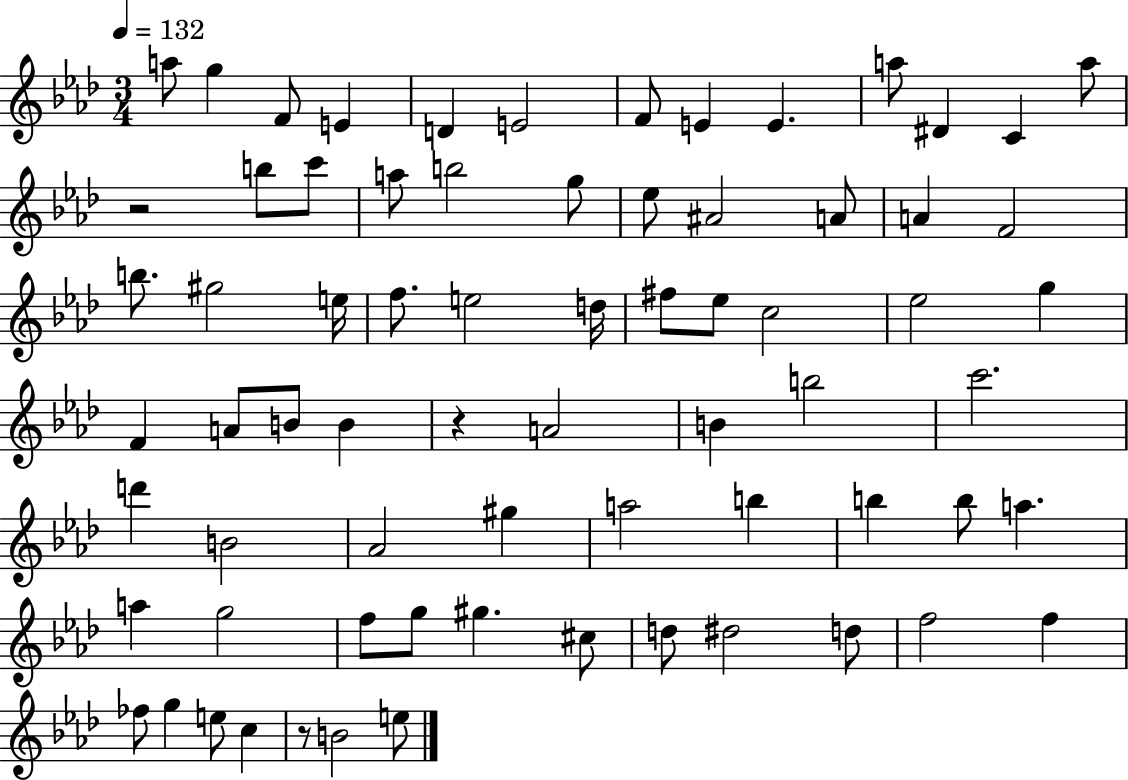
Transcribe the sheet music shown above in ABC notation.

X:1
T:
M:3/4
L:1/8
Q:1/4=132
K:Ab
=a g2 F =E2 | =D2 =E4 | F =E2 =E3 | =a ^D2 C2 =a |
z4 =b c' | =a =b4 g | e ^A4 =A | =A2 F4 |
=b3/2 ^g4 =e/2 | f3/2 =e4 =d/2 | ^f e c4 | e4 g2 |
F2 =A =B =B2 | z2 =A4 | =B2 =b4 | c'6 |
=d'2 =B4 | A4 ^g2 | =a4 =b2 | =b2 =b =a3 |
=a2 g4 | f g ^g3 ^c | =d ^d4 =d | f4 f2 |
_f g2 =e c2 | z =B4 =e |]